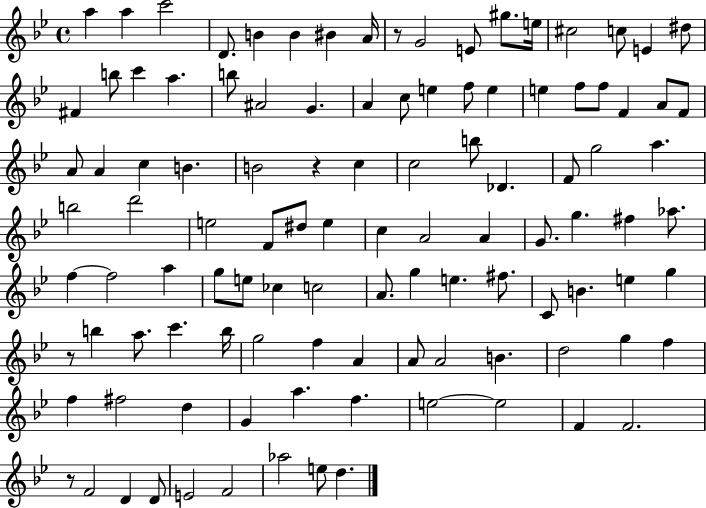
X:1
T:
M:C
L:1/8
K:Bb
a2 a2 c'4 | D3/2 =B2 =B2 ^B2 A/2 | z G4 =E ^g3/2 =e/2 | ^c4 =c =E2 ^d |
^F2 =b c'2 a3 | =b ^A4 G3 | A2 c =e2 f =e2 | =e2 f f F2 A F |
A A2 c2 =B3 | =B4 z2 c2 | c4 =b _D3 | F g4 a3 |
=b4 d'4 | =e4 F ^d =e2 | c2 A4 A2 | G3/2 g3 ^f2 _a3/2 |
f2- f4 a2 | g =e _c2 =c4 | A3/2 g2 =e3 ^f3/2 | C =B3 =e2 g2 |
z =b2 a3/2 c'3 =b/2 | g4 f2 A2 | A A4 =B3 | d4 g2 f2 |
f2 ^f4 d2 | G2 a3 f3 | =e4- =e4 | F2 F6 |
z F4 D2 D | =E4 F4 | _a4 =e d3 |]